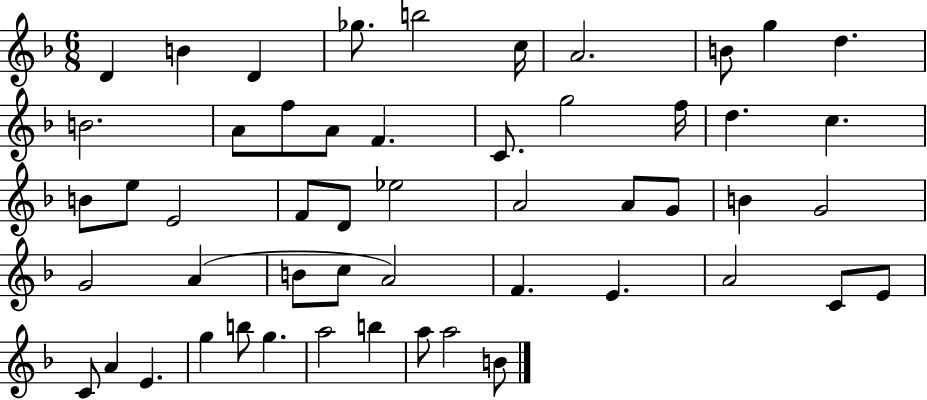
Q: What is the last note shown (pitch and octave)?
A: B4